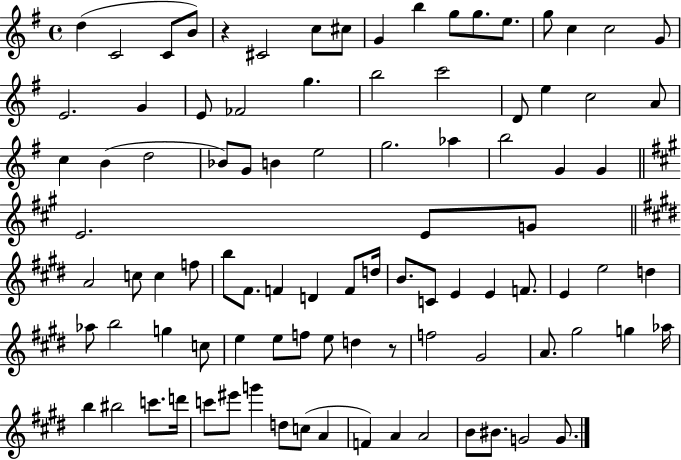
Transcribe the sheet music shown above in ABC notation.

X:1
T:
M:C
L:1/8
K:G
(d2 C4 C B) | z2 ^C4 =c ^c | G2 b2 g g3/2 e3/2 | g c2 c4 G |
E6 G2 | E _F4 g3 | b4 c'4 | D e2 c4 A |
c2 (B2 d4 | _B) G =B2 e4 | g6 _a2 | b4 G2 G2 ||
K:A
E6 E =G ||
K:E
A4 =c =c2 =f | b F3/2 =F2 =D2 =F =d/2 | B3/2 =C E2 E2 =F3/2 | E2 e4 =d2 |
_a b4 =g2 =c | e2 e =f e =d2 z | =f4 G4 | A3/2 g4 =g2 _a/2 |
b2 ^b4 =c'3/2 =d'/2 | =c' ^e' =g'2 =d (=c A2 | =F2) A2 A4 | B ^B3/2 =G4 =G3/2 |]